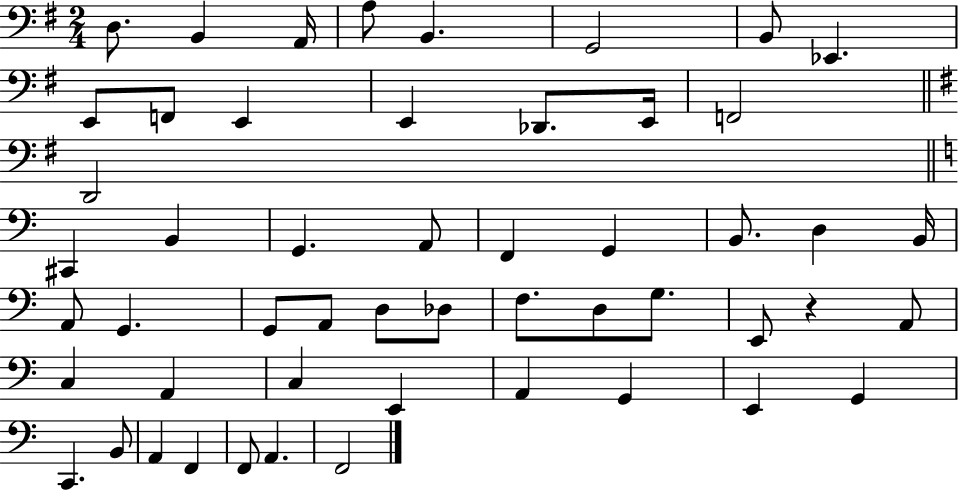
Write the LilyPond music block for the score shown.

{
  \clef bass
  \numericTimeSignature
  \time 2/4
  \key g \major
  d8. b,4 a,16 | a8 b,4. | g,2 | b,8 ees,4. | \break e,8 f,8 e,4 | e,4 des,8. e,16 | f,2 | \bar "||" \break \key e \minor d,2 | \bar "||" \break \key a \minor cis,4 b,4 | g,4. a,8 | f,4 g,4 | b,8. d4 b,16 | \break a,8 g,4. | g,8 a,8 d8 des8 | f8. d8 g8. | e,8 r4 a,8 | \break c4 a,4 | c4 e,4 | a,4 g,4 | e,4 g,4 | \break c,4. b,8 | a,4 f,4 | f,8 a,4. | f,2 | \break \bar "|."
}